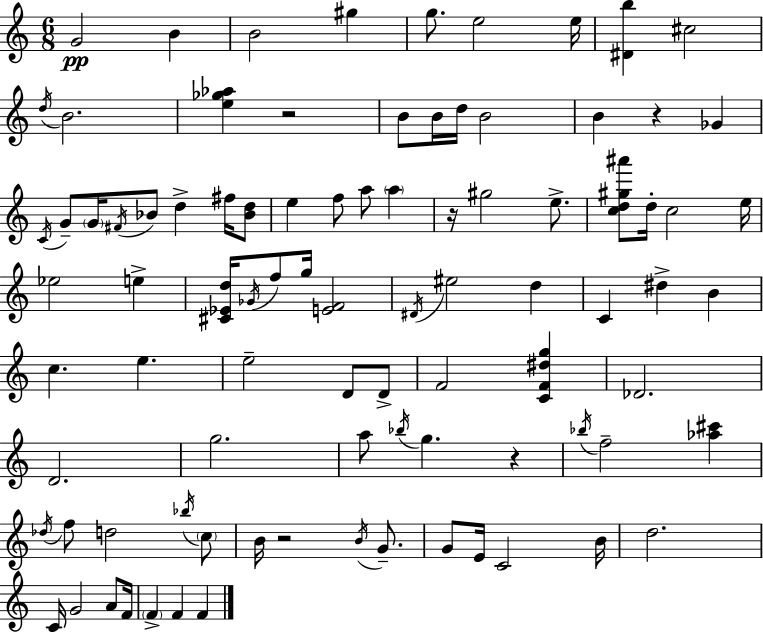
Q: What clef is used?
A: treble